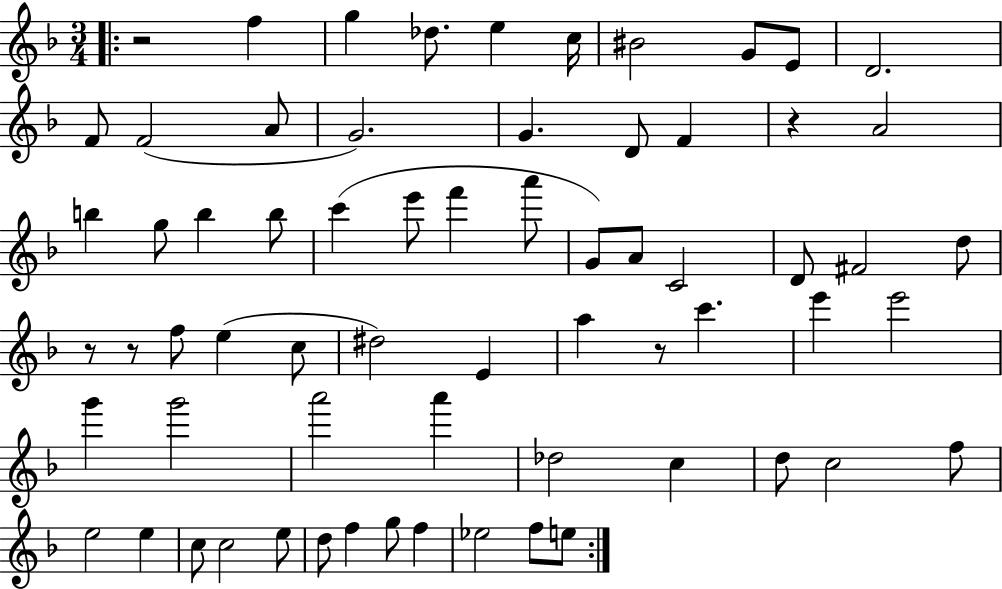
X:1
T:
M:3/4
L:1/8
K:F
|: z4 f2 | g2 _d3/2 e2 c/2 | ^B4 G E | D6 |
F (F4 A | G6) | G3 D F2 | z2 A4 |
=b2 g =b2 =b | (c'2 e' f'2 a' | G) A C4 | D ^F4 d |
z z f (e2 c | ^d4) E2 | a2 z c'3 | e'2 e'4 |
g'2 g'4 | a'4 a'2 | _d4 c2 | d c4 f |
e4 e2 | c c4 e | d f2 g f2 | _e4 f =e :|